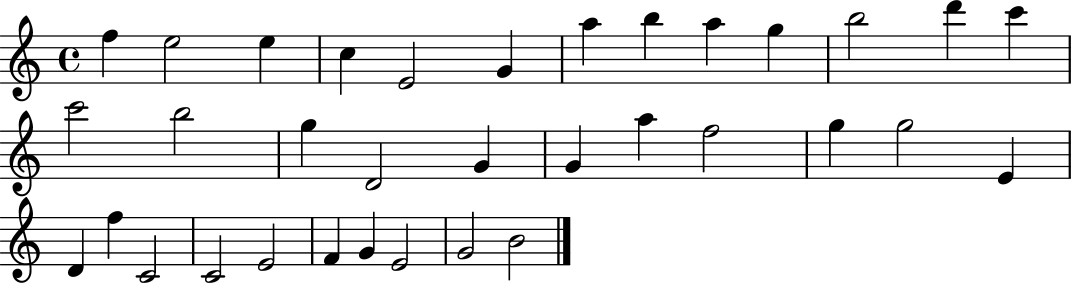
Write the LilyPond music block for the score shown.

{
  \clef treble
  \time 4/4
  \defaultTimeSignature
  \key c \major
  f''4 e''2 e''4 | c''4 e'2 g'4 | a''4 b''4 a''4 g''4 | b''2 d'''4 c'''4 | \break c'''2 b''2 | g''4 d'2 g'4 | g'4 a''4 f''2 | g''4 g''2 e'4 | \break d'4 f''4 c'2 | c'2 e'2 | f'4 g'4 e'2 | g'2 b'2 | \break \bar "|."
}